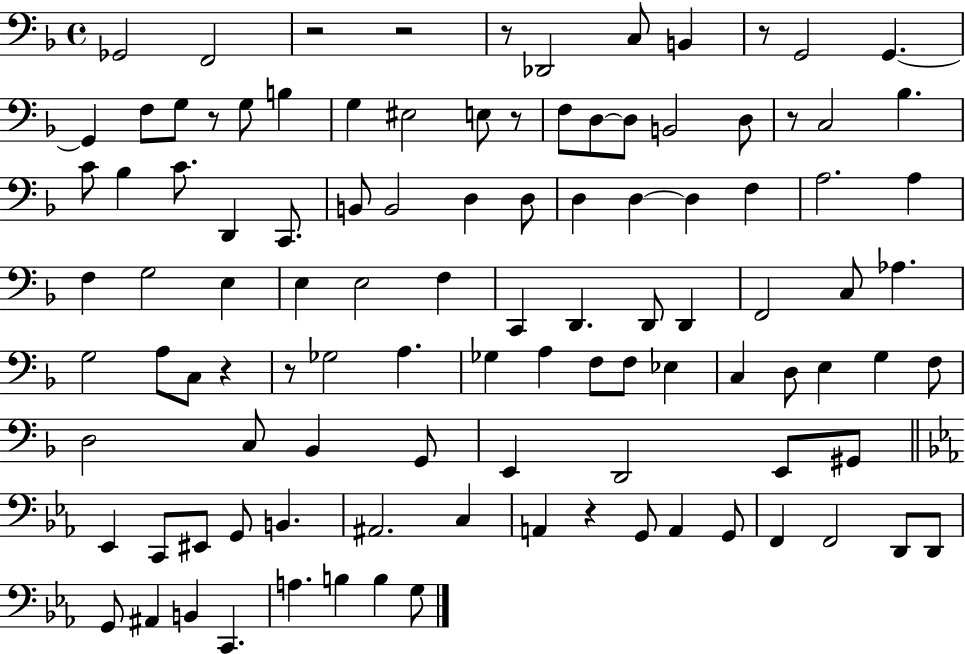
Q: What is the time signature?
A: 4/4